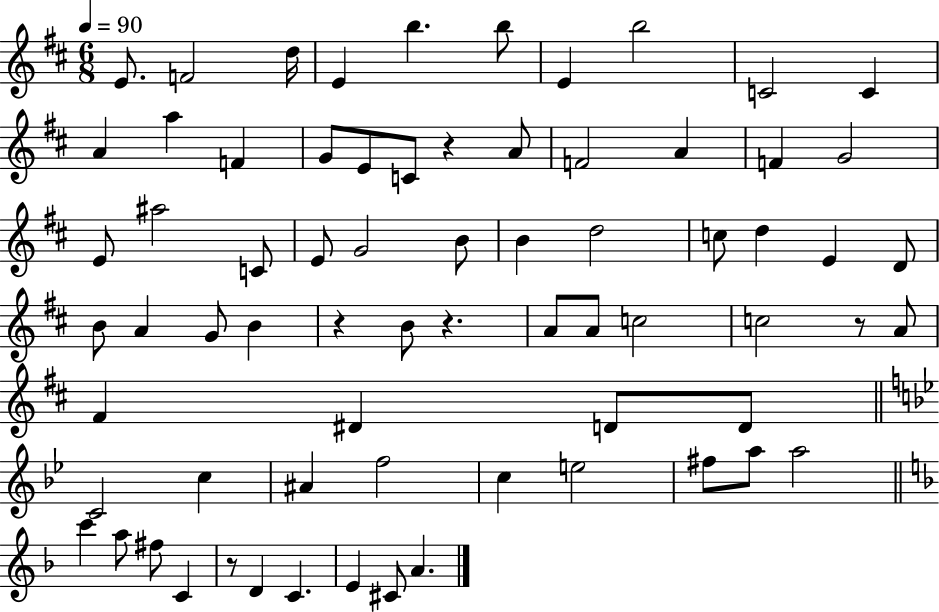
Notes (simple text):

E4/e. F4/h D5/s E4/q B5/q. B5/e E4/q B5/h C4/h C4/q A4/q A5/q F4/q G4/e E4/e C4/e R/q A4/e F4/h A4/q F4/q G4/h E4/e A#5/h C4/e E4/e G4/h B4/e B4/q D5/h C5/e D5/q E4/q D4/e B4/e A4/q G4/e B4/q R/q B4/e R/q. A4/e A4/e C5/h C5/h R/e A4/e F#4/q D#4/q D4/e D4/e C4/h C5/q A#4/q F5/h C5/q E5/h F#5/e A5/e A5/h C6/q A5/e F#5/e C4/q R/e D4/q C4/q. E4/q C#4/e A4/q.